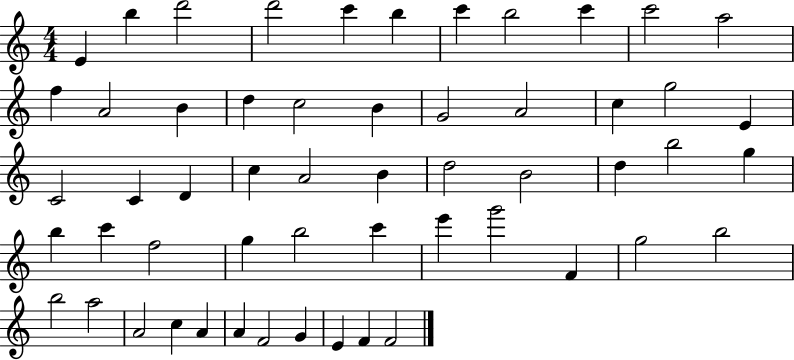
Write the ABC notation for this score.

X:1
T:
M:4/4
L:1/8
K:C
E2 b2 d'4 | d'4 c'2 b2 | c'2 b4 c'2 | c'4 a4 |
f2 A4 B2 | d2 c4 B2 | G4 A4 | c2 g4 E2 |
C4 C2 D2 | c2 A4 B2 | d4 B4 | d2 b4 g2 |
b2 c'2 f4 | g2 b4 c'2 | e'2 g'4 F2 | g4 b4 |
b4 a4 | A4 c2 A2 | A2 F4 G2 | E2 F2 F4 |]